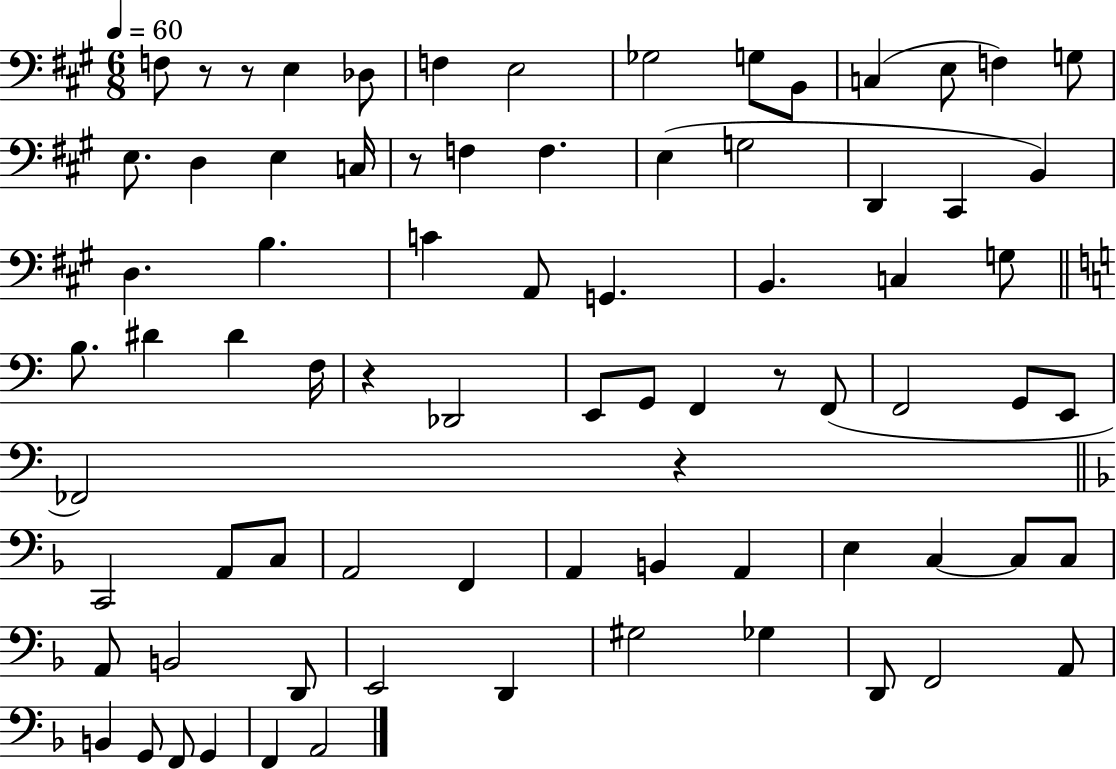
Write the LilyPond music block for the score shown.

{
  \clef bass
  \numericTimeSignature
  \time 6/8
  \key a \major
  \tempo 4 = 60
  f8 r8 r8 e4 des8 | f4 e2 | ges2 g8 b,8 | c4( e8 f4) g8 | \break e8. d4 e4 c16 | r8 f4 f4. | e4( g2 | d,4 cis,4 b,4) | \break d4. b4. | c'4 a,8 g,4. | b,4. c4 g8 | \bar "||" \break \key c \major b8. dis'4 dis'4 f16 | r4 des,2 | e,8 g,8 f,4 r8 f,8( | f,2 g,8 e,8 | \break fes,2) r4 | \bar "||" \break \key d \minor c,2 a,8 c8 | a,2 f,4 | a,4 b,4 a,4 | e4 c4~ c8 c8 | \break a,8 b,2 d,8 | e,2 d,4 | gis2 ges4 | d,8 f,2 a,8 | \break b,4 g,8 f,8 g,4 | f,4 a,2 | \bar "|."
}